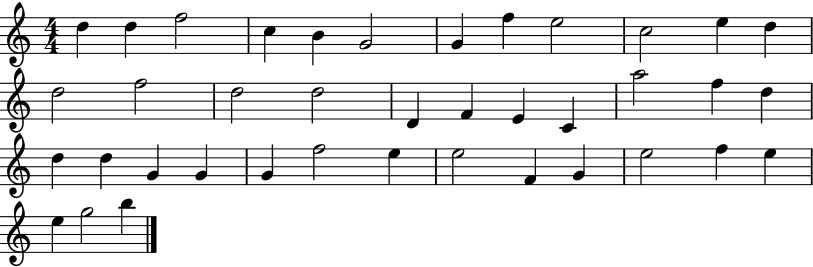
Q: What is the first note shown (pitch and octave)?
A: D5